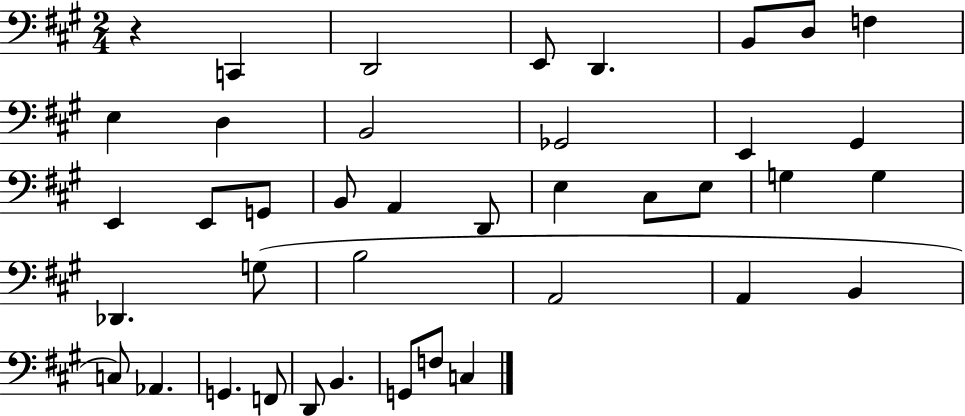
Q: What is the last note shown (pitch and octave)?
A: C3